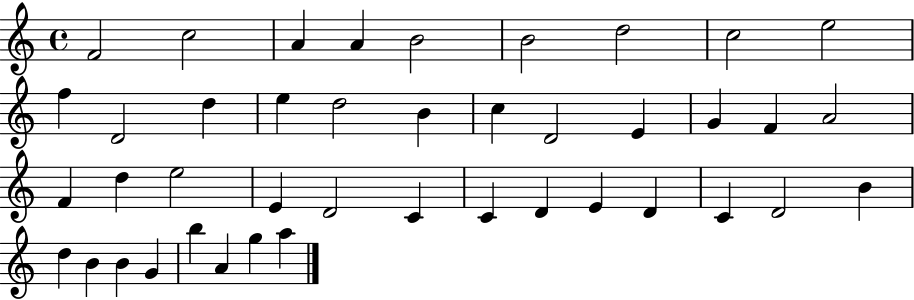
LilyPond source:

{
  \clef treble
  \time 4/4
  \defaultTimeSignature
  \key c \major
  f'2 c''2 | a'4 a'4 b'2 | b'2 d''2 | c''2 e''2 | \break f''4 d'2 d''4 | e''4 d''2 b'4 | c''4 d'2 e'4 | g'4 f'4 a'2 | \break f'4 d''4 e''2 | e'4 d'2 c'4 | c'4 d'4 e'4 d'4 | c'4 d'2 b'4 | \break d''4 b'4 b'4 g'4 | b''4 a'4 g''4 a''4 | \bar "|."
}